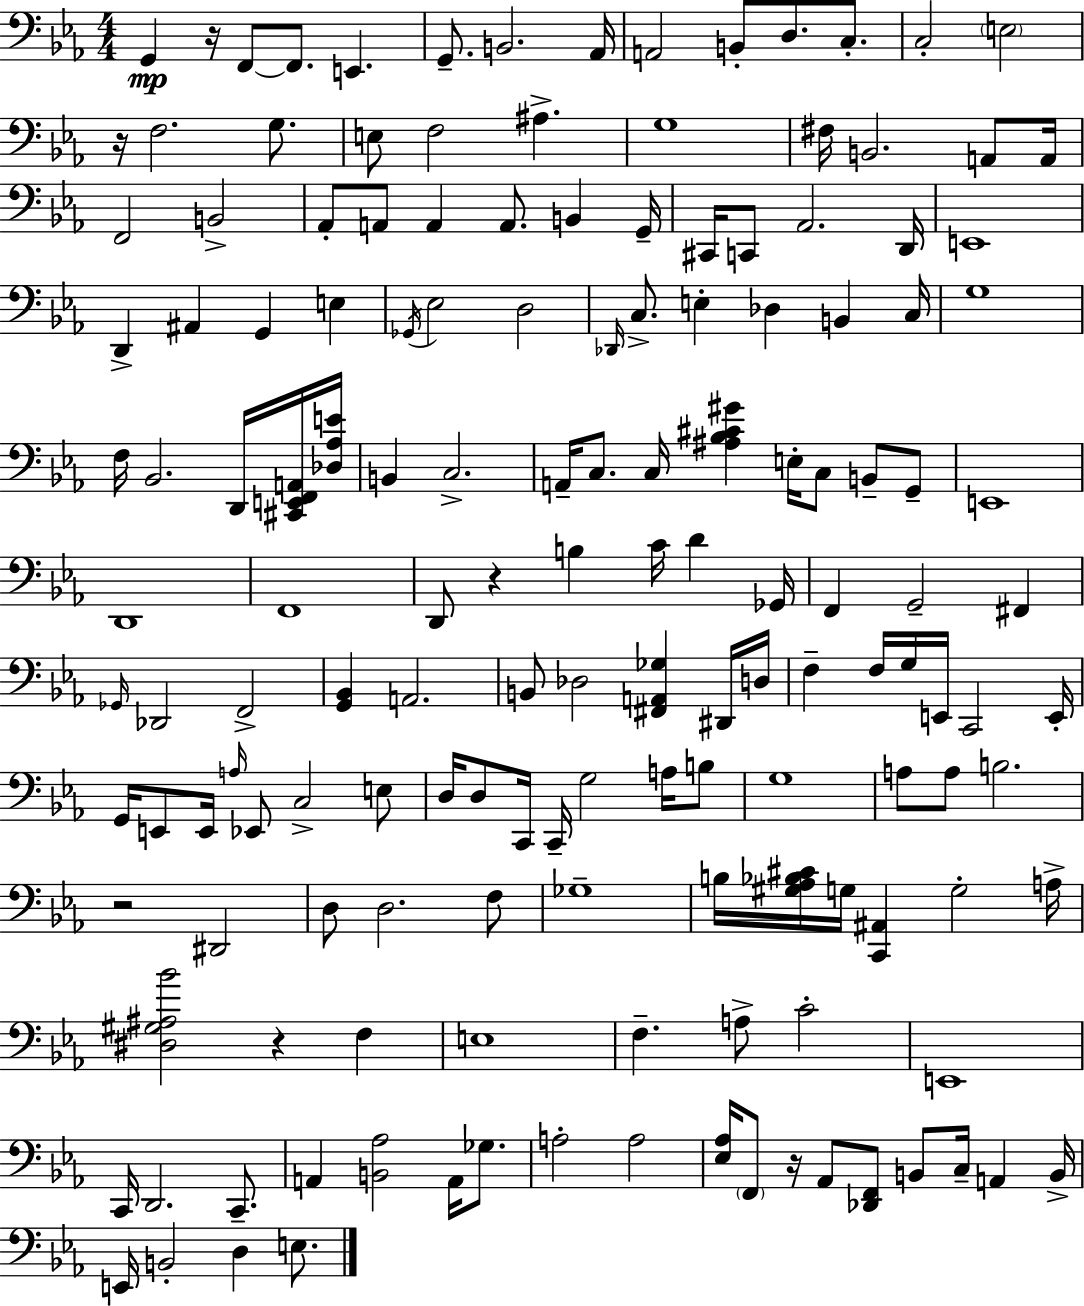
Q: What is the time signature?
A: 4/4